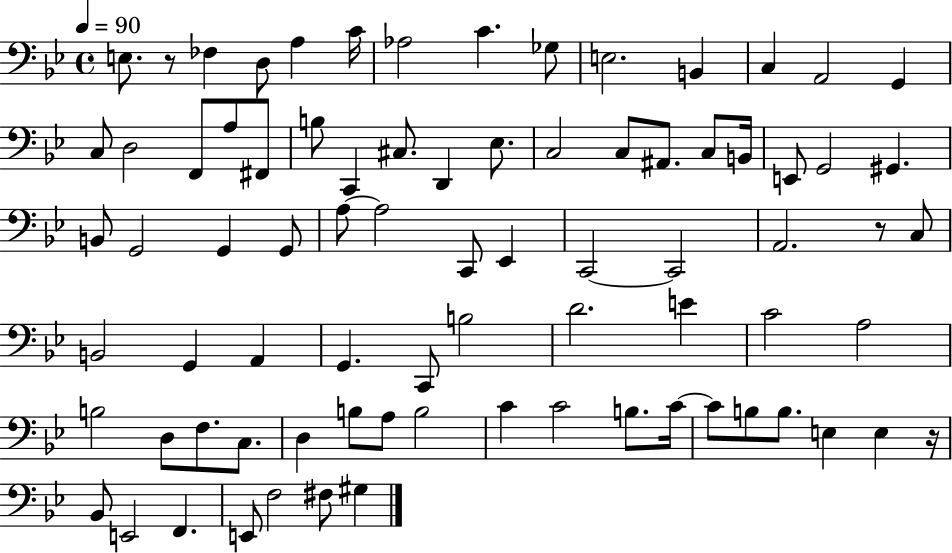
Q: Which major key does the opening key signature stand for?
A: Bb major